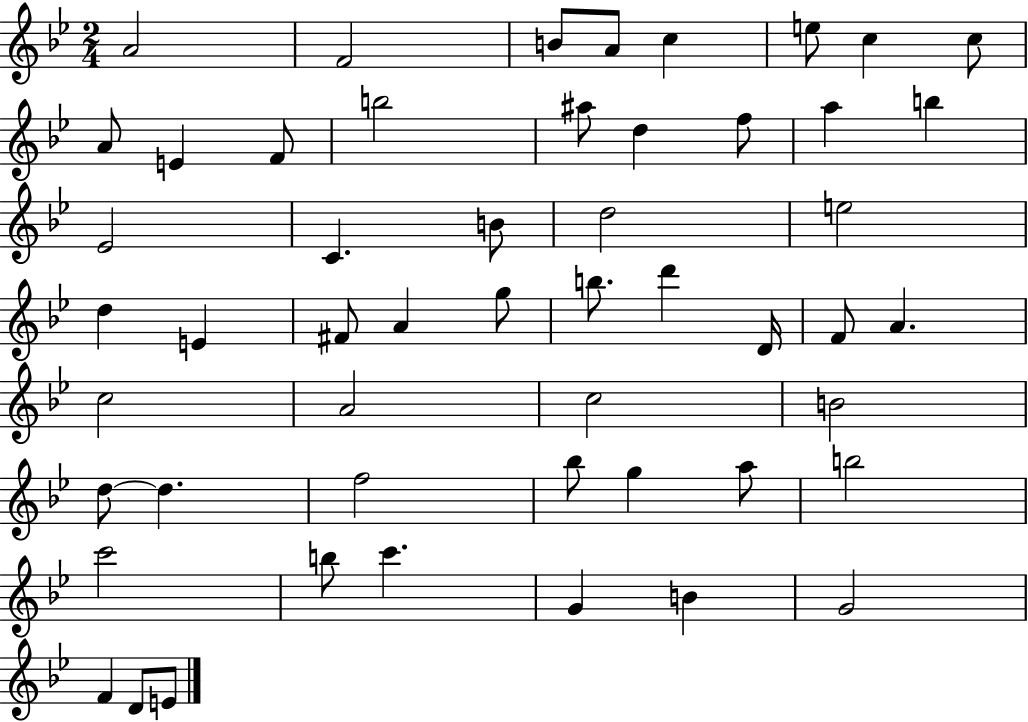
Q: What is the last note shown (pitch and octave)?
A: E4